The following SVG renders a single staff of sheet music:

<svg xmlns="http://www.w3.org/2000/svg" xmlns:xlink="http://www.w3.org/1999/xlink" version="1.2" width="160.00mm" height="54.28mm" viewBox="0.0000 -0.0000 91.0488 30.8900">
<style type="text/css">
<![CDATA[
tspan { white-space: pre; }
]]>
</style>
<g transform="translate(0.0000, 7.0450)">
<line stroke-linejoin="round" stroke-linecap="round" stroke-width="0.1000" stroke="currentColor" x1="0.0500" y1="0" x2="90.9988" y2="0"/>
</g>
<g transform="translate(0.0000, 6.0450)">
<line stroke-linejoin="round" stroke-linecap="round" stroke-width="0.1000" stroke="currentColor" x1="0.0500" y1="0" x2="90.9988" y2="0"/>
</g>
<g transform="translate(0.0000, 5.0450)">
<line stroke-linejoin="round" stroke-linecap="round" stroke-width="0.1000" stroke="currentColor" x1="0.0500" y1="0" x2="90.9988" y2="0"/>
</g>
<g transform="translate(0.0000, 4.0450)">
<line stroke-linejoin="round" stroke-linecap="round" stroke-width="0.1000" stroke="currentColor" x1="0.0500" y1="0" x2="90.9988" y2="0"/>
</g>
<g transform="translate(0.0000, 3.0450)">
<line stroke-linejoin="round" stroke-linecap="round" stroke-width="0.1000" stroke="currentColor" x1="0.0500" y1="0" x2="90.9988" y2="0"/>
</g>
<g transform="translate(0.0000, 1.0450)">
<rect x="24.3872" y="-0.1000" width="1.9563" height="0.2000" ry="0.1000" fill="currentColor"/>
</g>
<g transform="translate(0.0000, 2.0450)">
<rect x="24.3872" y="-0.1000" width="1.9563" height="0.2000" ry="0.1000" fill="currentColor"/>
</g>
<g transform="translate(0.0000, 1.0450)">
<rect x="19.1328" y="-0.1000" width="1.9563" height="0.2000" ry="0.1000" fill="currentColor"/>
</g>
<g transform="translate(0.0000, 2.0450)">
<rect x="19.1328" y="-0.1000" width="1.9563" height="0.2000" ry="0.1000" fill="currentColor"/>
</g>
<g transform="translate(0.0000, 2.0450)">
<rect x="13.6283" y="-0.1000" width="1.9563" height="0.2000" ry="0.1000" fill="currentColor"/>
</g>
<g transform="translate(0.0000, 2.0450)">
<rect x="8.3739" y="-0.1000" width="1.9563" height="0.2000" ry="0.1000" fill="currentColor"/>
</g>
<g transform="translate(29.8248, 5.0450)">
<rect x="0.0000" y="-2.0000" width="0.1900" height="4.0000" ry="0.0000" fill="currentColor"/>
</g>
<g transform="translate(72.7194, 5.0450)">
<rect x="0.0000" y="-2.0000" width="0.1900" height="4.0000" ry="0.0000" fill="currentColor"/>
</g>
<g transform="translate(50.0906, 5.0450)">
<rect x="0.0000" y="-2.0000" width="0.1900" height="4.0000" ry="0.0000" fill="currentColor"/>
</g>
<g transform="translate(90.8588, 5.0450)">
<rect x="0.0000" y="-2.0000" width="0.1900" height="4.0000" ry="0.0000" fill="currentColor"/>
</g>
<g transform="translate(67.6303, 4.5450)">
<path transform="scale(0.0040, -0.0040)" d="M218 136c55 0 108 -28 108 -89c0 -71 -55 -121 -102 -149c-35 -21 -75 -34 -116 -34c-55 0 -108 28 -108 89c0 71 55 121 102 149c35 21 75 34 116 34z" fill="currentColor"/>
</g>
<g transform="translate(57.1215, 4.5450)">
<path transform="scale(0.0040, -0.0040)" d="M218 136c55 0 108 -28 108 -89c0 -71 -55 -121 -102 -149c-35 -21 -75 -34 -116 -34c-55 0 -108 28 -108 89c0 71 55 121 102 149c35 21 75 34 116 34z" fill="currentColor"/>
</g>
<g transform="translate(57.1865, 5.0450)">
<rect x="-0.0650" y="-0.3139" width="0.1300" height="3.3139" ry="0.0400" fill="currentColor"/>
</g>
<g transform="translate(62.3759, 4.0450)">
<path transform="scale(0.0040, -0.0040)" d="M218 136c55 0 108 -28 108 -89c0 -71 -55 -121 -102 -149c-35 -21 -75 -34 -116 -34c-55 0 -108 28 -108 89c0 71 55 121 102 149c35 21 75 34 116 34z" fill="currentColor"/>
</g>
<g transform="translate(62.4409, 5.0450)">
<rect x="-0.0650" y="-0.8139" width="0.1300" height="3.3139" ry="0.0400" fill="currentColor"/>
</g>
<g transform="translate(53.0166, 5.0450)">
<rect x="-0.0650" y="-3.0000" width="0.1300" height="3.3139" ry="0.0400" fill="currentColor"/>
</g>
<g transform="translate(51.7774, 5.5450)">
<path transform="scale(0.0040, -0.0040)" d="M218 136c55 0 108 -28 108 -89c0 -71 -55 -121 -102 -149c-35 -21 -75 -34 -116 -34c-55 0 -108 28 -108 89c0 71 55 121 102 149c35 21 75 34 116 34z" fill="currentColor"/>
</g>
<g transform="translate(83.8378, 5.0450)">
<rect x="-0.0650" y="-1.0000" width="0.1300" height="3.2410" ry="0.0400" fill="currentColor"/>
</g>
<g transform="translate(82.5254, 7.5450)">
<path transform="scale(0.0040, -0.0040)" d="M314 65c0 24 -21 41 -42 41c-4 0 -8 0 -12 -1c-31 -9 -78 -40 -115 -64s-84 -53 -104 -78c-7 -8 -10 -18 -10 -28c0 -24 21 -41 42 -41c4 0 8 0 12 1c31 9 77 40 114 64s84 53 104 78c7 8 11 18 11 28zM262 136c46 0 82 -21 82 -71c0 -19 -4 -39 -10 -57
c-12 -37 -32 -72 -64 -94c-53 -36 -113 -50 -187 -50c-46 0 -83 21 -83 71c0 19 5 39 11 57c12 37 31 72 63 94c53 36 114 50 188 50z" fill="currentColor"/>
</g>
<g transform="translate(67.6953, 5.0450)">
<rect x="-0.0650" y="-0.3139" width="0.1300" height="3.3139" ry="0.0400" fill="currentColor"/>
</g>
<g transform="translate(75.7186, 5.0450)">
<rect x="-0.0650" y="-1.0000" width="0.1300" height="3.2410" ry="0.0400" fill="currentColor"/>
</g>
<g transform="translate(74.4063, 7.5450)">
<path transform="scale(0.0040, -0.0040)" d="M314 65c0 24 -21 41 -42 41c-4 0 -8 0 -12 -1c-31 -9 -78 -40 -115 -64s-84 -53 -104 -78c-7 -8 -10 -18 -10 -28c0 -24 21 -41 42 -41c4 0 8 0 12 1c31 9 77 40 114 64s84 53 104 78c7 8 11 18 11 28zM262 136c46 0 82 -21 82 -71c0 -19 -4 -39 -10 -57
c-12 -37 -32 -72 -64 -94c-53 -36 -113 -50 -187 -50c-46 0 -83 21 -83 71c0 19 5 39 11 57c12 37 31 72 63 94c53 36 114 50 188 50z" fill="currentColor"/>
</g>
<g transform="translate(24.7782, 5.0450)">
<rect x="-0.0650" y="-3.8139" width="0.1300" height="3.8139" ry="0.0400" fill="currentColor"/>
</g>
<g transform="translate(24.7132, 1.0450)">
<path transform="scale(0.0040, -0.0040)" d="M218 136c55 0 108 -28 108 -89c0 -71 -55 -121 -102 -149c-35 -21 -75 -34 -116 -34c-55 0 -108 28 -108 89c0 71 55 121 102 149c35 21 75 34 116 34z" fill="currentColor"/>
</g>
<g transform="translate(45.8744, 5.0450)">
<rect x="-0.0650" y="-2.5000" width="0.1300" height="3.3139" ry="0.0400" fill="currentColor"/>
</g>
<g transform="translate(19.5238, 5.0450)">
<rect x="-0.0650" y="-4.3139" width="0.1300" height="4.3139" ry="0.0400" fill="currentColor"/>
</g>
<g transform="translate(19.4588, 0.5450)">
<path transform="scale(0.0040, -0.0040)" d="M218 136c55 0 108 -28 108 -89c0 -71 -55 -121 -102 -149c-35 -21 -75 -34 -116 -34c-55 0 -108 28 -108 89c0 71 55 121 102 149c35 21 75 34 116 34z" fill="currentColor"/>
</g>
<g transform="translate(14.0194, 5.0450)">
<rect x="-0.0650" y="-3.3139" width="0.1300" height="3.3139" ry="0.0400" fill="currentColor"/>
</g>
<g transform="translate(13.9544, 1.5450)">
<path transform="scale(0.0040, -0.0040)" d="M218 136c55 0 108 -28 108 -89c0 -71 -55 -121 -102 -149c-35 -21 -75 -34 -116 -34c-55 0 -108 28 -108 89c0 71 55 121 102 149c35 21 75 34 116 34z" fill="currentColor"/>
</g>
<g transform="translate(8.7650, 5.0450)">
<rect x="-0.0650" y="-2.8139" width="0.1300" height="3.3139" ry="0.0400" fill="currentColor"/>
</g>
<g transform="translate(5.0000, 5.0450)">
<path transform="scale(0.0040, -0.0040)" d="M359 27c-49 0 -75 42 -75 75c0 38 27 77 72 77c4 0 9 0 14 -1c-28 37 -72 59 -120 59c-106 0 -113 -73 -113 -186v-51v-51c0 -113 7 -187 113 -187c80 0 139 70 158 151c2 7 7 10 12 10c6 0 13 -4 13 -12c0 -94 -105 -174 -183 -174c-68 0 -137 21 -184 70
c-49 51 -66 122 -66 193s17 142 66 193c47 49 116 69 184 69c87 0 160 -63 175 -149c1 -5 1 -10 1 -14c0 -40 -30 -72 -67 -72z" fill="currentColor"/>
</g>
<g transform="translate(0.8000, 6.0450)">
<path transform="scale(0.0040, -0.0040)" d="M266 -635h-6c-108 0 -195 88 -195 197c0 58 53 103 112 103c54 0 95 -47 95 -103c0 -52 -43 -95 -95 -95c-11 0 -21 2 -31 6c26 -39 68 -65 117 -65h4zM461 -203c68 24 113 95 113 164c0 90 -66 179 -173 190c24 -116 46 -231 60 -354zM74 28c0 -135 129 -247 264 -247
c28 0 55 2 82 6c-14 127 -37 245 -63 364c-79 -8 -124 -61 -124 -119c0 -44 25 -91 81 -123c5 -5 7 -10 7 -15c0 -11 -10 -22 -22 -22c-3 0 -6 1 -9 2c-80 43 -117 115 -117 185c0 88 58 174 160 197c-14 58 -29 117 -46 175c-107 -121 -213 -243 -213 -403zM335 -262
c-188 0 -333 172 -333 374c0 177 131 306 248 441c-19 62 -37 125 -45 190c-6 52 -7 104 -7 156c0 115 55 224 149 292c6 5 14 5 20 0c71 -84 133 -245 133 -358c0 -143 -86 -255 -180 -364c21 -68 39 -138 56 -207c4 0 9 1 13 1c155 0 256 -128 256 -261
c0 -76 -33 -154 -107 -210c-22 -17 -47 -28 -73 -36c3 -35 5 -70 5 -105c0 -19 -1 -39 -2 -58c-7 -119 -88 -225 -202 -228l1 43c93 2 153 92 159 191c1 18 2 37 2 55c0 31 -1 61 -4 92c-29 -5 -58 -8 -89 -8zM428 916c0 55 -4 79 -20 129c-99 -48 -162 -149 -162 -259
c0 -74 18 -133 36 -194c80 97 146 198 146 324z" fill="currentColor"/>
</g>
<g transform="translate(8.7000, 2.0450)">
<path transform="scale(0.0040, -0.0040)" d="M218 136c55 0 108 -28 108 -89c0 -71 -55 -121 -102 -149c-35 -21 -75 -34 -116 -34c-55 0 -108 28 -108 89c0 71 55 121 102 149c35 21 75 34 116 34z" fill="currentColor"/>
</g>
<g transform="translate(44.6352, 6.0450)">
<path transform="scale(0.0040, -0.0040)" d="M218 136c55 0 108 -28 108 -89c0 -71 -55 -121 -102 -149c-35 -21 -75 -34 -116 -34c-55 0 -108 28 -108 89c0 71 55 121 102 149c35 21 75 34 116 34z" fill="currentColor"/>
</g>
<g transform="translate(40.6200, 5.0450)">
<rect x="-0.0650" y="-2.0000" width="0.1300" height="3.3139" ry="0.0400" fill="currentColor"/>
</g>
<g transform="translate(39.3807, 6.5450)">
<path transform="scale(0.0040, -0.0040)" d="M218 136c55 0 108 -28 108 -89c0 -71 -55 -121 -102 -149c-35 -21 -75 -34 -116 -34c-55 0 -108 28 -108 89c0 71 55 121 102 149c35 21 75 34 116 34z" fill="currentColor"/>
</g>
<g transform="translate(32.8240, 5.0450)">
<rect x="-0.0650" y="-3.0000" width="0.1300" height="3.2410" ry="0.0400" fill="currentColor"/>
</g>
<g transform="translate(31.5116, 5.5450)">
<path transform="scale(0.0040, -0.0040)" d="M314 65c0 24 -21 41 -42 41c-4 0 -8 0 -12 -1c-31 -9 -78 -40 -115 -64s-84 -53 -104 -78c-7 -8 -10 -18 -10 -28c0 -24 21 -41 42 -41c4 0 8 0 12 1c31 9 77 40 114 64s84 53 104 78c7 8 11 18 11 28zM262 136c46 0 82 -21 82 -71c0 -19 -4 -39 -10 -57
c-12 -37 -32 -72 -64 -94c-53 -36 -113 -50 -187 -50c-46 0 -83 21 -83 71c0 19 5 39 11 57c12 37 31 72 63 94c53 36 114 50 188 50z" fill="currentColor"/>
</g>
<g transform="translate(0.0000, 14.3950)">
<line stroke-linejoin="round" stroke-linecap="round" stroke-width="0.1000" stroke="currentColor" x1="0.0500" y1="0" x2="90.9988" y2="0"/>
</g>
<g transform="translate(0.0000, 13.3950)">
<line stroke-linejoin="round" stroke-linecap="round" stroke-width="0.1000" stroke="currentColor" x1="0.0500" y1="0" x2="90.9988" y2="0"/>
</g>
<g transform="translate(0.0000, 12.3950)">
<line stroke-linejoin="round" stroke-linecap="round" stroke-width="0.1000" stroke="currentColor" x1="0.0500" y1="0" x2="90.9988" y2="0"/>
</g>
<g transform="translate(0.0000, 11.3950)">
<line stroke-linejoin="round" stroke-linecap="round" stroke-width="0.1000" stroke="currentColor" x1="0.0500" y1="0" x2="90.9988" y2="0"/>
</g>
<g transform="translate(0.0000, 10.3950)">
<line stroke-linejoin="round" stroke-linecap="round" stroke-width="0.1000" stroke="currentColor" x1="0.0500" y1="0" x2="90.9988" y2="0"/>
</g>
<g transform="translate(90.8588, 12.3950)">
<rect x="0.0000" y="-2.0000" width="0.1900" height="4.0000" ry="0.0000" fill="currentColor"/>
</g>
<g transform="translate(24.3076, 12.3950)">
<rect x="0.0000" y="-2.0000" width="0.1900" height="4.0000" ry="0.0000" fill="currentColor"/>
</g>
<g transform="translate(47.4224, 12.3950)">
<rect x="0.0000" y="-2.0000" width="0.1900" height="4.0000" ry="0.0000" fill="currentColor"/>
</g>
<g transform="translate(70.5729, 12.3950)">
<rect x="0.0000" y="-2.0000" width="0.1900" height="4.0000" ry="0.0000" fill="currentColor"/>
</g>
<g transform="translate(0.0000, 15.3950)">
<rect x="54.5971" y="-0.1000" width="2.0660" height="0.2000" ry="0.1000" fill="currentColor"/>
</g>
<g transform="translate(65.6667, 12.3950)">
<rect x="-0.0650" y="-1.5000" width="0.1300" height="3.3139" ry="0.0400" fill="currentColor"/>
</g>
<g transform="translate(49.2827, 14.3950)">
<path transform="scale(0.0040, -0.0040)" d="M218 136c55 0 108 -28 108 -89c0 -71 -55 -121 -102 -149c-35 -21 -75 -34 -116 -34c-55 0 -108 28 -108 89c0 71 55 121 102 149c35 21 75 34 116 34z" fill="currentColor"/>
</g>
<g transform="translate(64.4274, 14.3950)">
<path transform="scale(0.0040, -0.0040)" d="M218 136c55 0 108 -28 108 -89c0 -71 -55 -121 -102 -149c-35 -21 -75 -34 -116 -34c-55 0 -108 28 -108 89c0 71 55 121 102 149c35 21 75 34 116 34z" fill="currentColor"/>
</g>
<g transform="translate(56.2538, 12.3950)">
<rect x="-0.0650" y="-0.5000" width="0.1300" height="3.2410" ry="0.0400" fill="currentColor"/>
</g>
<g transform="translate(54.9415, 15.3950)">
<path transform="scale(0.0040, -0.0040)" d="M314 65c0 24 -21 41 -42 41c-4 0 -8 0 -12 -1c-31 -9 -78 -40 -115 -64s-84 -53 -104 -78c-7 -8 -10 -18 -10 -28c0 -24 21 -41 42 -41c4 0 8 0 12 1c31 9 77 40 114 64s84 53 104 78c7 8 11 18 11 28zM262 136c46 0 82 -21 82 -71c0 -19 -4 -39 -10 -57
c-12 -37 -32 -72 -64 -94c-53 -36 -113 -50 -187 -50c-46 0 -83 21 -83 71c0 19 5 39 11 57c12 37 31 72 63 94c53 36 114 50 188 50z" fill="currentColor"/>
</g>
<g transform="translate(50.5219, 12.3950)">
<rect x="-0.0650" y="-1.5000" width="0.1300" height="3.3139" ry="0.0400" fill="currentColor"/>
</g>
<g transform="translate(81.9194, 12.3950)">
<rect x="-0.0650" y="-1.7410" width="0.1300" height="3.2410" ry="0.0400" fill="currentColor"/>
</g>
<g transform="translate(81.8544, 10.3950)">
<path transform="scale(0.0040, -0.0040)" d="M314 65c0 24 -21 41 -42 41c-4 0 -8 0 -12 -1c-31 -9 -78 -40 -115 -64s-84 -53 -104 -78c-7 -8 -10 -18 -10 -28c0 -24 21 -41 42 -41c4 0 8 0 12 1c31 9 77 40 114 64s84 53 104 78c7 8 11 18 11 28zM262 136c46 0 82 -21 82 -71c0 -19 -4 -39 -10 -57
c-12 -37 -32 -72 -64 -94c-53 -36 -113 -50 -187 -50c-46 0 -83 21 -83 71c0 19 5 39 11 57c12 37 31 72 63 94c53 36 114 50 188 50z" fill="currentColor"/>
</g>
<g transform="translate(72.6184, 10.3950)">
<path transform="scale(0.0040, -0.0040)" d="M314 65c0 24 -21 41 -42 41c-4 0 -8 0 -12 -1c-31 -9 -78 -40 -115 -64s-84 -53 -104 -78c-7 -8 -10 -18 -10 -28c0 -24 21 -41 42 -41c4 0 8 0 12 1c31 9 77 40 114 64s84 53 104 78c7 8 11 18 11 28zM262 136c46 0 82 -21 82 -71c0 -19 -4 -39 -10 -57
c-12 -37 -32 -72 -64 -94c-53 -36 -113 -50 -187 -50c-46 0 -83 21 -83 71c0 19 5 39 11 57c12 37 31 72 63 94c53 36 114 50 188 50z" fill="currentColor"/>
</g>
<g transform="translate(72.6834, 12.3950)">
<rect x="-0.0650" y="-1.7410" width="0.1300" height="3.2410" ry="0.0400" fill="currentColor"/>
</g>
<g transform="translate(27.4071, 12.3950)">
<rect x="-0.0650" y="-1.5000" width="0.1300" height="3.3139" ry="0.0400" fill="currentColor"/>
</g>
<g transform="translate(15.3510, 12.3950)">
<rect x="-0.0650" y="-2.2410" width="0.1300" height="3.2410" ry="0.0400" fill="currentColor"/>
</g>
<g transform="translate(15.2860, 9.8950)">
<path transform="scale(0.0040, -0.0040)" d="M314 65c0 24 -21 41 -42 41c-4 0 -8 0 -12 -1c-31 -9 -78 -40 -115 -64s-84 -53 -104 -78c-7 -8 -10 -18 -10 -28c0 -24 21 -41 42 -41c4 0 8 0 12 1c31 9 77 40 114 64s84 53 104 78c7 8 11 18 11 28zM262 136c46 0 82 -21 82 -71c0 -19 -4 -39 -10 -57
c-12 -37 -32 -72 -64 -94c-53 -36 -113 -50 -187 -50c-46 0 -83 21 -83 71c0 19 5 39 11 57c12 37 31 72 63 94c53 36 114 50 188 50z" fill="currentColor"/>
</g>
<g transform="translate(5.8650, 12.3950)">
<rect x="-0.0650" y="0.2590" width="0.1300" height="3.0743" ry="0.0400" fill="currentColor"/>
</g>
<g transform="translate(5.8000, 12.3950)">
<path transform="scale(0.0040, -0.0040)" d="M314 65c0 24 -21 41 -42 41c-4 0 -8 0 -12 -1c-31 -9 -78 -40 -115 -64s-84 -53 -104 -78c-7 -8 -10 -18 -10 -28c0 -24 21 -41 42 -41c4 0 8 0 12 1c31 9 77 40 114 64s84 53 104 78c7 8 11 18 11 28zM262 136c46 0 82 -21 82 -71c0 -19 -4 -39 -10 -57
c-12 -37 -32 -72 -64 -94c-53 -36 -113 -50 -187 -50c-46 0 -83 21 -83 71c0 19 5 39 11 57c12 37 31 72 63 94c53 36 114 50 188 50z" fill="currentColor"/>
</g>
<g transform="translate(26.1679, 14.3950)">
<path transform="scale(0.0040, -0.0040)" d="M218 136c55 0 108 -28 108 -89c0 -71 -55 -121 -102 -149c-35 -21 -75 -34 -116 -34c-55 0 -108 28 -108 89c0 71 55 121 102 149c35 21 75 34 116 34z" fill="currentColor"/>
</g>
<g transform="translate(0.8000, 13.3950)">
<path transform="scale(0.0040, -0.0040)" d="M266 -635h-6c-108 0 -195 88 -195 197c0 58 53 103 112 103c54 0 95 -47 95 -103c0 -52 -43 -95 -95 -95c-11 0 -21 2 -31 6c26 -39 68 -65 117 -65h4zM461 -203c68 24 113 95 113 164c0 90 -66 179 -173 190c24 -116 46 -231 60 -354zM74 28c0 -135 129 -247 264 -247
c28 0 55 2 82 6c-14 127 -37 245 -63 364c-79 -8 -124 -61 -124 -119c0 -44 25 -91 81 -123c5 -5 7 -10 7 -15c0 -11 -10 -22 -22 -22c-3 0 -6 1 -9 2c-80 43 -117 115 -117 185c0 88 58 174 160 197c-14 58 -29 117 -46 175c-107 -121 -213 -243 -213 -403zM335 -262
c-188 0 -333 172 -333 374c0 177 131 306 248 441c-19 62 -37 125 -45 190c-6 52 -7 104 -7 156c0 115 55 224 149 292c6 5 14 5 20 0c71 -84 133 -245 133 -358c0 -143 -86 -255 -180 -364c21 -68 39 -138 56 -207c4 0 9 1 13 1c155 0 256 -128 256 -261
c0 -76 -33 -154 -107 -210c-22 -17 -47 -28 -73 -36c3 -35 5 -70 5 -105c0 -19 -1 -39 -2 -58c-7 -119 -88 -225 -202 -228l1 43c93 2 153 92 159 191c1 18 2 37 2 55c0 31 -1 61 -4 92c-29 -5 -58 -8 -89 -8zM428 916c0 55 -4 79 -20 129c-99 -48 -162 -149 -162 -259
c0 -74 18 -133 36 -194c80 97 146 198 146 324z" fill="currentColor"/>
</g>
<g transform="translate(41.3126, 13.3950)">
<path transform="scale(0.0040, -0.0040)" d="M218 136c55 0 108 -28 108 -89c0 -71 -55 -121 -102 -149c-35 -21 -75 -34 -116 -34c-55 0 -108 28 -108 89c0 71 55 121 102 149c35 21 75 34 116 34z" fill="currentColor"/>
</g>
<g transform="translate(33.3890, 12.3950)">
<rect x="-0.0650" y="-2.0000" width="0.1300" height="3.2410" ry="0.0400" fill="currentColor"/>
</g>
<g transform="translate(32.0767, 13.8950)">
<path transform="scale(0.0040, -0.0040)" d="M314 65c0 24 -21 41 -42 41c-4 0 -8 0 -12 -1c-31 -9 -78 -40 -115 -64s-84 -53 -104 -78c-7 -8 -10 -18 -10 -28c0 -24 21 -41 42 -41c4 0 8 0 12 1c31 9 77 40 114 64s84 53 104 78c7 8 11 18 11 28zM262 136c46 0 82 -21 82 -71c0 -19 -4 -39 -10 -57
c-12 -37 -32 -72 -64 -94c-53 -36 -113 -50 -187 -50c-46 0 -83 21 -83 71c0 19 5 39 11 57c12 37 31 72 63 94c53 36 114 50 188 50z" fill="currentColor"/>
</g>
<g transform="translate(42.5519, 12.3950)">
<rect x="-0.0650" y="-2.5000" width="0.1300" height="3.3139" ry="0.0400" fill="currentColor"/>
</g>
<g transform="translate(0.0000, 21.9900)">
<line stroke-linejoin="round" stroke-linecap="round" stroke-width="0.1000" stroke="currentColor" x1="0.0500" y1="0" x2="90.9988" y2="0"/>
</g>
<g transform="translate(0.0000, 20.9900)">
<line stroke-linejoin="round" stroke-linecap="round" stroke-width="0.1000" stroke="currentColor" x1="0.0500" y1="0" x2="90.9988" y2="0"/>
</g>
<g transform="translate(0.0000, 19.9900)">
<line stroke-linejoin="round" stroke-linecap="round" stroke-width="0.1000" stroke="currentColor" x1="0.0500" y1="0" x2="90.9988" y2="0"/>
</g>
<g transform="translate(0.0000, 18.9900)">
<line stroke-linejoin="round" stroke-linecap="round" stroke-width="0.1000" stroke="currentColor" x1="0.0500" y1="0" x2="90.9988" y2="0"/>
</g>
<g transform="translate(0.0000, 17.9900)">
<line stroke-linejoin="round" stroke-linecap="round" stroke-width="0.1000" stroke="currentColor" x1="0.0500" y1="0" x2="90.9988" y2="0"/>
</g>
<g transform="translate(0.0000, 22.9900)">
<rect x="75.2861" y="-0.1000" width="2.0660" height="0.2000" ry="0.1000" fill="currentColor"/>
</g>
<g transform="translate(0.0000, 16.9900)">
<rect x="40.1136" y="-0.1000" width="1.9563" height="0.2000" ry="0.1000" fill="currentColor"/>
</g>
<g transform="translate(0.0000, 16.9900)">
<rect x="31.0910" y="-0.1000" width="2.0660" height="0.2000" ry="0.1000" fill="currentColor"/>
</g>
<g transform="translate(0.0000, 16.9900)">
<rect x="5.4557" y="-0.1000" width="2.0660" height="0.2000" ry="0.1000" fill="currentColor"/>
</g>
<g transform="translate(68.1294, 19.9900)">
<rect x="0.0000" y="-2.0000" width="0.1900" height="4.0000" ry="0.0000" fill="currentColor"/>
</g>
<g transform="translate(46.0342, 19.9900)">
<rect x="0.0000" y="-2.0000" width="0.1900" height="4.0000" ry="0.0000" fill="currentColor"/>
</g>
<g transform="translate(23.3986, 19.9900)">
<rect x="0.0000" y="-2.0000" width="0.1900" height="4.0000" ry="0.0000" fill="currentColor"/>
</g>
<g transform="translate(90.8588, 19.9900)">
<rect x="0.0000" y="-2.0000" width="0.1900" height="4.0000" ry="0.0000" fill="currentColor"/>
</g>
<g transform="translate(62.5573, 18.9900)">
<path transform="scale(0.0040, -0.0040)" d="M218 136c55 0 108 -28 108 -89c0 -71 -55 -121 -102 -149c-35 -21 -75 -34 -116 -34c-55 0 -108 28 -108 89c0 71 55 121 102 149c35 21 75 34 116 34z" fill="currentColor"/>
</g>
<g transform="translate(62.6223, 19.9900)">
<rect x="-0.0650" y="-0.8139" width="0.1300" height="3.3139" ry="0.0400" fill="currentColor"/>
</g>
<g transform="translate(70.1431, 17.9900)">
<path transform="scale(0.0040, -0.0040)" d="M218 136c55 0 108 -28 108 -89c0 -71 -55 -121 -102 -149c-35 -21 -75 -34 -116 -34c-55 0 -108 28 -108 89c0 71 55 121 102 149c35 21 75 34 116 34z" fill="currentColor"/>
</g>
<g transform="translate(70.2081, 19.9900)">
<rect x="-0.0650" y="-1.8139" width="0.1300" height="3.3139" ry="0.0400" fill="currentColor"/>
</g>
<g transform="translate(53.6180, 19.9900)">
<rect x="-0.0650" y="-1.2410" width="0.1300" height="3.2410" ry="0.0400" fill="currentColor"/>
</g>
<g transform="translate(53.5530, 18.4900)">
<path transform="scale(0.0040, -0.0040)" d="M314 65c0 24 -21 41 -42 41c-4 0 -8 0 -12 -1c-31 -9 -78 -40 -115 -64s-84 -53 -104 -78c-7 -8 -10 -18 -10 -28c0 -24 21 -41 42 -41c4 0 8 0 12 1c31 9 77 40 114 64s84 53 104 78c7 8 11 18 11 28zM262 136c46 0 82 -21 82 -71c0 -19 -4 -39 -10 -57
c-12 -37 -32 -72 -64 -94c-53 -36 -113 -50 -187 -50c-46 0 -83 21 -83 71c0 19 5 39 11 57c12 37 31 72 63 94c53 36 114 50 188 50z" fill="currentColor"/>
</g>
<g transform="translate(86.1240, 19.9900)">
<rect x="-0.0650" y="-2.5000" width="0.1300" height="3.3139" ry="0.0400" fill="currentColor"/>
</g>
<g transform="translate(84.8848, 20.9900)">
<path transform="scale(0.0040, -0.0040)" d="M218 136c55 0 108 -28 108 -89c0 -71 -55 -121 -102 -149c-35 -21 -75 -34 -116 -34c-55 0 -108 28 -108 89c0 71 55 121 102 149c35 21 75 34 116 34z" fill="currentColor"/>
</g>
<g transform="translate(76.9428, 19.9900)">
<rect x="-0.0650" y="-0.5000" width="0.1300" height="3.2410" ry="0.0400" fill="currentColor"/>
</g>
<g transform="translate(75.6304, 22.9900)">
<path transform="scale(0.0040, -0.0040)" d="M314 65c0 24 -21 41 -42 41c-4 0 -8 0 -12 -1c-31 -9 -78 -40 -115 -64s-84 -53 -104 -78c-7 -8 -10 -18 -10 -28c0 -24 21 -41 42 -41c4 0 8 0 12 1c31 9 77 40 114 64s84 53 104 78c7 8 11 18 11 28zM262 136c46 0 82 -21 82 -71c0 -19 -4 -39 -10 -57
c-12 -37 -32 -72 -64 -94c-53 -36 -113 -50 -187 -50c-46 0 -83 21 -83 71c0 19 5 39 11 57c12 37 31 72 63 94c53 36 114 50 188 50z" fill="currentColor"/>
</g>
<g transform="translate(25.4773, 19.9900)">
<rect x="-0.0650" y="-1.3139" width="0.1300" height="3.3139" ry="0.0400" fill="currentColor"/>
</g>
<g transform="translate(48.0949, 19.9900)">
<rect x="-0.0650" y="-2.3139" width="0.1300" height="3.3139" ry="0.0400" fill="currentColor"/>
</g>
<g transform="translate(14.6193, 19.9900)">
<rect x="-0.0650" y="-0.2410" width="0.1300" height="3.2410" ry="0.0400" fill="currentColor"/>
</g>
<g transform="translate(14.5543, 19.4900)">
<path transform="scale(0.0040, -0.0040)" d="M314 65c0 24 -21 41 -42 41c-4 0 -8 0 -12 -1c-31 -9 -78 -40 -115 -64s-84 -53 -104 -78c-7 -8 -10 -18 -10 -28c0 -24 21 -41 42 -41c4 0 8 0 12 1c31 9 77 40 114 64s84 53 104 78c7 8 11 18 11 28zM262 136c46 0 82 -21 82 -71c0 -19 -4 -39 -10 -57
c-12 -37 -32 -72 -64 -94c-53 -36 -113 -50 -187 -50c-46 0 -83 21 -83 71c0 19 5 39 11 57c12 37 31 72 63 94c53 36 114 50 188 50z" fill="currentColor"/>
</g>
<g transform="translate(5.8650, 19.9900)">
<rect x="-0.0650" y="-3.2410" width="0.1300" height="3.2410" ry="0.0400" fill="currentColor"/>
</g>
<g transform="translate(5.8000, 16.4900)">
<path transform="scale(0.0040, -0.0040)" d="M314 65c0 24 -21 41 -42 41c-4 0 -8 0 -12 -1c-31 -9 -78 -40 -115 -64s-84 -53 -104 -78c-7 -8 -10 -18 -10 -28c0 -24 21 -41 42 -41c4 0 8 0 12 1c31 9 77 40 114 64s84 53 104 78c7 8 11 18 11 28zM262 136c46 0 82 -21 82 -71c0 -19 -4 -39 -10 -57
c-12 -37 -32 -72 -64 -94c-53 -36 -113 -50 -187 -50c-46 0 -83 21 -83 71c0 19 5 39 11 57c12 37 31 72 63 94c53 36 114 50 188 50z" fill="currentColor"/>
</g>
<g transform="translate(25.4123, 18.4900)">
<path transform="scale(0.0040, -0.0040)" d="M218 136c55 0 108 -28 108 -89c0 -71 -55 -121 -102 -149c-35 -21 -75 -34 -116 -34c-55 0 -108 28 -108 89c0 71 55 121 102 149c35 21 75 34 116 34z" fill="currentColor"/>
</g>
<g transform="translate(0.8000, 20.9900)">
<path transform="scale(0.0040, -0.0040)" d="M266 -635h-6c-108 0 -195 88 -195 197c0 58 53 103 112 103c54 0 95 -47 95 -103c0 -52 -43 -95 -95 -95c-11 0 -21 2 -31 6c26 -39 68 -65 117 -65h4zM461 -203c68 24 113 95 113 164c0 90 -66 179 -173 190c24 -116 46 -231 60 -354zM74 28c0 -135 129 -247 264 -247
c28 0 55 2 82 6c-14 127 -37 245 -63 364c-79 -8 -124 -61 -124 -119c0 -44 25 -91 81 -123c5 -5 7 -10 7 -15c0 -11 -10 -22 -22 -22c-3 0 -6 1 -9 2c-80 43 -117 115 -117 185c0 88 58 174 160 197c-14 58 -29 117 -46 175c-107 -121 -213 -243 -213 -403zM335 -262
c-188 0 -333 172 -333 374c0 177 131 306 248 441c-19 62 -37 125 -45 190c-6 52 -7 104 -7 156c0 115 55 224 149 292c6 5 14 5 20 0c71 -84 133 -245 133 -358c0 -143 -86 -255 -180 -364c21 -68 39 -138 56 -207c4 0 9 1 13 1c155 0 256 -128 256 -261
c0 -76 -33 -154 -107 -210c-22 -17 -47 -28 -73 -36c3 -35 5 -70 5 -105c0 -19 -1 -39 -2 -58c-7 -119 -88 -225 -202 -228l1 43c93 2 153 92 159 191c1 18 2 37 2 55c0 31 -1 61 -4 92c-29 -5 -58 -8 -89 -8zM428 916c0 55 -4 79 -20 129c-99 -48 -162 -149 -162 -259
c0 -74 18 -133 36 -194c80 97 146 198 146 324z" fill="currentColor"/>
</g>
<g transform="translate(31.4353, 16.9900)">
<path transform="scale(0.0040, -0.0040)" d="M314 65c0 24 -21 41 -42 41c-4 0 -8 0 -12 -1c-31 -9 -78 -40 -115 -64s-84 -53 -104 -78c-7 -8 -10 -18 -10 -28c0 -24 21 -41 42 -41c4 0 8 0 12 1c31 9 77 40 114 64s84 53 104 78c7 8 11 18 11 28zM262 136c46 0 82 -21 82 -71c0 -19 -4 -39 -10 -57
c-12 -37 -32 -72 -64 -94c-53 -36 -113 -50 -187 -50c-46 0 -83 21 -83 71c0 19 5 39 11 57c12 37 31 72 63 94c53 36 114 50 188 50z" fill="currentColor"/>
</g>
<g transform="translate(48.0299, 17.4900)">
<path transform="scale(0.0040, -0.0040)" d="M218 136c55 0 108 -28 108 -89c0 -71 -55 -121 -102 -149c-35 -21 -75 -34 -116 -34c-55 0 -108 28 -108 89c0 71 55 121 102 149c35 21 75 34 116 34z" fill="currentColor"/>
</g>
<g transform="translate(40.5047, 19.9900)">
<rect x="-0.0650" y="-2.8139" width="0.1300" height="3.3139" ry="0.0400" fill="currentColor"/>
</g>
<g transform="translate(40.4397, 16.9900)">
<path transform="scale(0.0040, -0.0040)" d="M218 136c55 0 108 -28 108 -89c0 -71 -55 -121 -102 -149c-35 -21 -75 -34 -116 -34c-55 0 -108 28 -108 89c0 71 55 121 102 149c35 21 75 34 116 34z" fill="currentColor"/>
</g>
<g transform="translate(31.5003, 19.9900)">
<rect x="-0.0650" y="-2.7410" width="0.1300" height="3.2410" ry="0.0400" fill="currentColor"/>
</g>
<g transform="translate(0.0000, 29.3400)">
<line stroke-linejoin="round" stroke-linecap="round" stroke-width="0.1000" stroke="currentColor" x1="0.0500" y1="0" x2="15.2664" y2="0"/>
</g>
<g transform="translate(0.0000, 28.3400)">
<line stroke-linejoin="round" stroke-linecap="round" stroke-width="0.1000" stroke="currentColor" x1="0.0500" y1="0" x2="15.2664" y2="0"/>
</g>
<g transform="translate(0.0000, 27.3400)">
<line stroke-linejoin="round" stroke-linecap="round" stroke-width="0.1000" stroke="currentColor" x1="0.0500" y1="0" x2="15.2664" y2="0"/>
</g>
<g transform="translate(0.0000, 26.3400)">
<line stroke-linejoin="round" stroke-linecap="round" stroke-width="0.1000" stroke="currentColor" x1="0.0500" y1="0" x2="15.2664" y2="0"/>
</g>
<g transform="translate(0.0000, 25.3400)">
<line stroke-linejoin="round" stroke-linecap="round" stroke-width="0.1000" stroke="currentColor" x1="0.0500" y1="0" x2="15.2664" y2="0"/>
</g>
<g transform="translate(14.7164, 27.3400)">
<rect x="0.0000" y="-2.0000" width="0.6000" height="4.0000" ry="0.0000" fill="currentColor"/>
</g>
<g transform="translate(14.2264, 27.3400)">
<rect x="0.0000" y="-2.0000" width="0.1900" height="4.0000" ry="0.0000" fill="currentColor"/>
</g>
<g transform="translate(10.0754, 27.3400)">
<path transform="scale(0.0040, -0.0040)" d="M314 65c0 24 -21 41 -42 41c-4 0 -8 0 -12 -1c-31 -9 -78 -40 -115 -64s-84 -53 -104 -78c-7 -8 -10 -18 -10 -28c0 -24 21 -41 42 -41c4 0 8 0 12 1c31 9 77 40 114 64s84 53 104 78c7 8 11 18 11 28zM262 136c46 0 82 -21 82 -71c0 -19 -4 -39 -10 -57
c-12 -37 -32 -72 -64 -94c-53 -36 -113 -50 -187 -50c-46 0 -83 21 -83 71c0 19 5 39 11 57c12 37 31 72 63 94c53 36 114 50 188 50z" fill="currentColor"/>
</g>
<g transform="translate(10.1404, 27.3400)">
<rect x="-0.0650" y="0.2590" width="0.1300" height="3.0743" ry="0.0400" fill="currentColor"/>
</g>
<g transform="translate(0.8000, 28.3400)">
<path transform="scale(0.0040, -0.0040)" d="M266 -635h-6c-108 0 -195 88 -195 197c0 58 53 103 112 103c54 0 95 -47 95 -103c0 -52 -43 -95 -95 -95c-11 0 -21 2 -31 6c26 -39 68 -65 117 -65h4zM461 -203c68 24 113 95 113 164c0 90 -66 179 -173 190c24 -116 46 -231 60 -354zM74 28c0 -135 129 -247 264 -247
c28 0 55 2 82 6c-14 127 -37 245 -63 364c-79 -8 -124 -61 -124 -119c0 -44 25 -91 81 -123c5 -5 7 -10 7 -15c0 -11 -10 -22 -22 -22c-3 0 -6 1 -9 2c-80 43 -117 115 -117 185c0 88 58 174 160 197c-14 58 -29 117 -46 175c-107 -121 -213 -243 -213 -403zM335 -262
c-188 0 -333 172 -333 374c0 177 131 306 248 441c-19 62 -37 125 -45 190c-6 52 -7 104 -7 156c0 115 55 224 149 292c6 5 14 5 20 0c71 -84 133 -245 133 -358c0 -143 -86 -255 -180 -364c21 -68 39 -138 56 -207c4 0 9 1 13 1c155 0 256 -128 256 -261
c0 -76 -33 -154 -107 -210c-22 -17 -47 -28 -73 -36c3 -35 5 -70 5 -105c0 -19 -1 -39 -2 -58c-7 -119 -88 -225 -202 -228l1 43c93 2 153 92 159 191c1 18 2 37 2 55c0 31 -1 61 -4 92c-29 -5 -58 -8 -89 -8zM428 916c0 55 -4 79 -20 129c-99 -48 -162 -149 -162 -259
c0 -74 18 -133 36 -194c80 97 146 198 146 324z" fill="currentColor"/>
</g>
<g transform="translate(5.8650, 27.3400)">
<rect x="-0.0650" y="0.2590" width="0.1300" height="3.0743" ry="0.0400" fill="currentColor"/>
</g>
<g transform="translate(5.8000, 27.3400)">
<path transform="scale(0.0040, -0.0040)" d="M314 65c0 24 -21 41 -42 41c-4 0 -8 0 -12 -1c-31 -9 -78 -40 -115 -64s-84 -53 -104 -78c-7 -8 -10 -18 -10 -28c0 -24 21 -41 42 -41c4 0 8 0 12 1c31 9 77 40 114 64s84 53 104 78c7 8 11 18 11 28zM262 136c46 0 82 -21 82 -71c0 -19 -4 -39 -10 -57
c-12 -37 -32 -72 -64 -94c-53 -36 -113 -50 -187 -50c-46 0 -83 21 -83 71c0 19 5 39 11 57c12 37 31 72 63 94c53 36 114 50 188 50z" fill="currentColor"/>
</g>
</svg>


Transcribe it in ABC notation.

X:1
T:
M:C
L:1/8
K:C
a2 b2 d'2 c'2 | A4 F2 G2 | A2 c2 d2 c2 | D4 D4 |
B4 g4 | E2 F4 G2 | E2 C4 E2 | f4 f4 |
b4 c4 | e2 a4 a2 | g2 e4 d2 | f2 C4 G2 |
B4 B4 |]